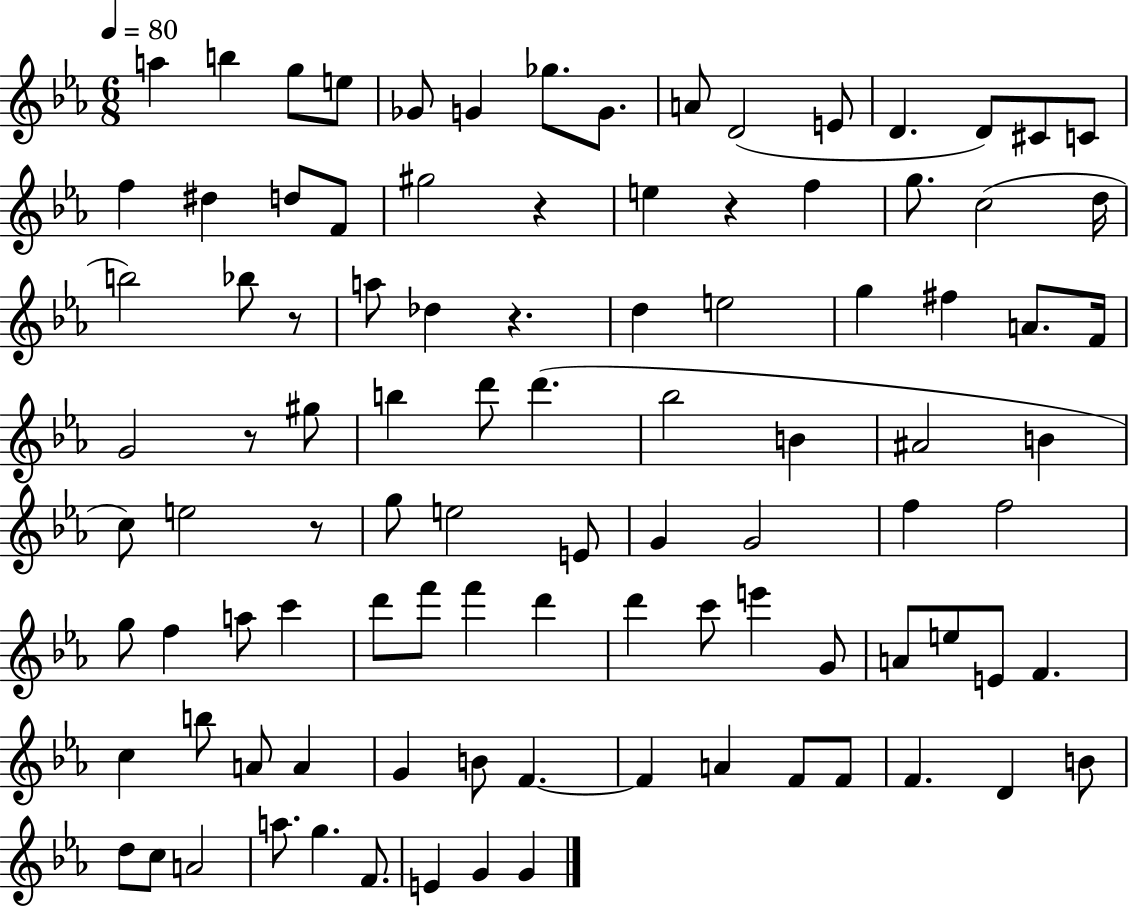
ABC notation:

X:1
T:
M:6/8
L:1/8
Q:1/4=80
K:Eb
=a2 =b2 g =e | _G =G2 _g3/2 =G3/2 | =A (D4 =E | D3 D) ^C =C |
f2 ^d2 =d F | ^g4 z2 | =e2 z2 f2 | g3/2 (c4 d/2 |
=b4) _b z | =a _d2 z3 | d2 =e4 | g2 ^f2 =A3/2 =F/2 |
G4 z ^g | =b2 d' (d'3 | b4 =B2 | ^A4 =B2 |
c) =e4 z | g =e4 =E | G2 G4 | f2 f4 |
g f2 =a c'2 | d' f' f'2 d'2 | d'2 c' =e'2 G | =A =e =E F3 |
c2 =b =A =A2 | G2 =B F3- | F2 =A2 F F | F3 D2 =B |
d c =A4 | =a3/2 g3 F3/2 | =E2 G2 G2 |]